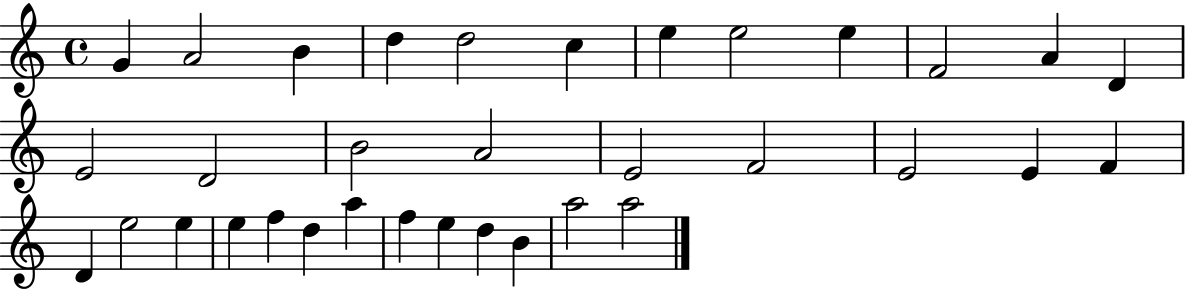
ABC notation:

X:1
T:
M:C
L:1/8
K:C
G2 A4 B2 | d2 d4 c2 | e2 e4 e2 | F4 A2 D2 |
E4 D4 | B4 A4 | E4 F4 | E4 E2 F2 |
D2 e4 e2 | e2 f2 d2 a2 | f2 e2 d2 B2 | a4 a4 |]